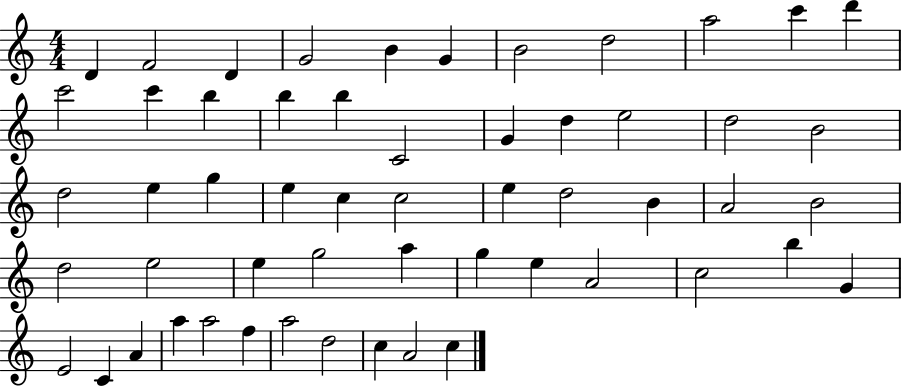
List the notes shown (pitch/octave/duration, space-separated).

D4/q F4/h D4/q G4/h B4/q G4/q B4/h D5/h A5/h C6/q D6/q C6/h C6/q B5/q B5/q B5/q C4/h G4/q D5/q E5/h D5/h B4/h D5/h E5/q G5/q E5/q C5/q C5/h E5/q D5/h B4/q A4/h B4/h D5/h E5/h E5/q G5/h A5/q G5/q E5/q A4/h C5/h B5/q G4/q E4/h C4/q A4/q A5/q A5/h F5/q A5/h D5/h C5/q A4/h C5/q